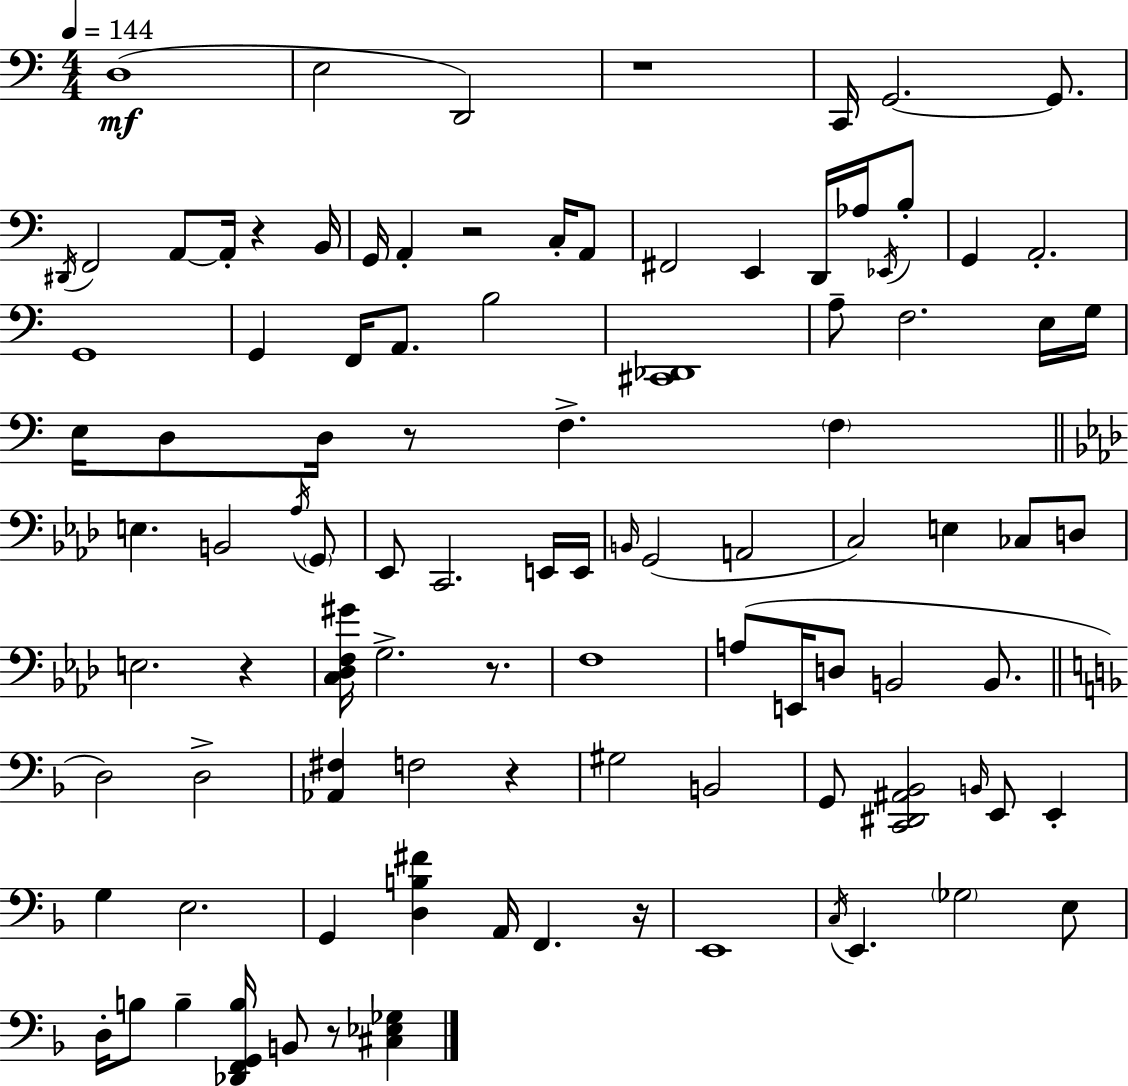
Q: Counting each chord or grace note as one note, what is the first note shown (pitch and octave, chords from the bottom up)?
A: D3